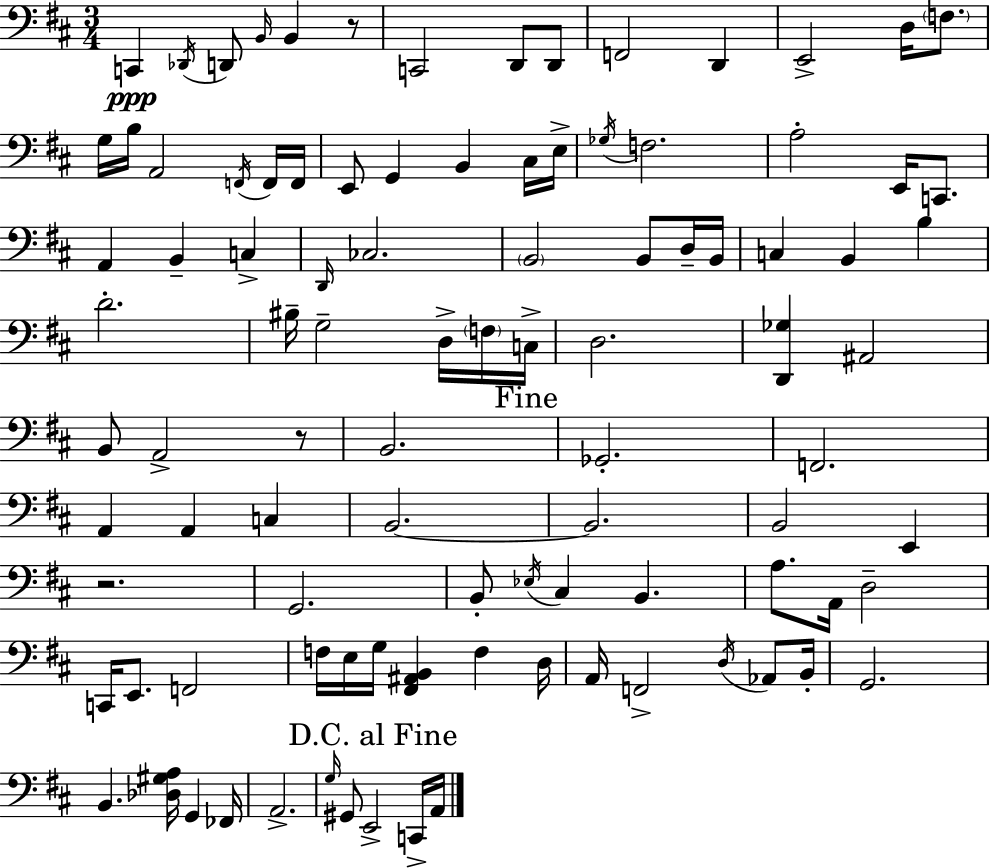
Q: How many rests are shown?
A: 3